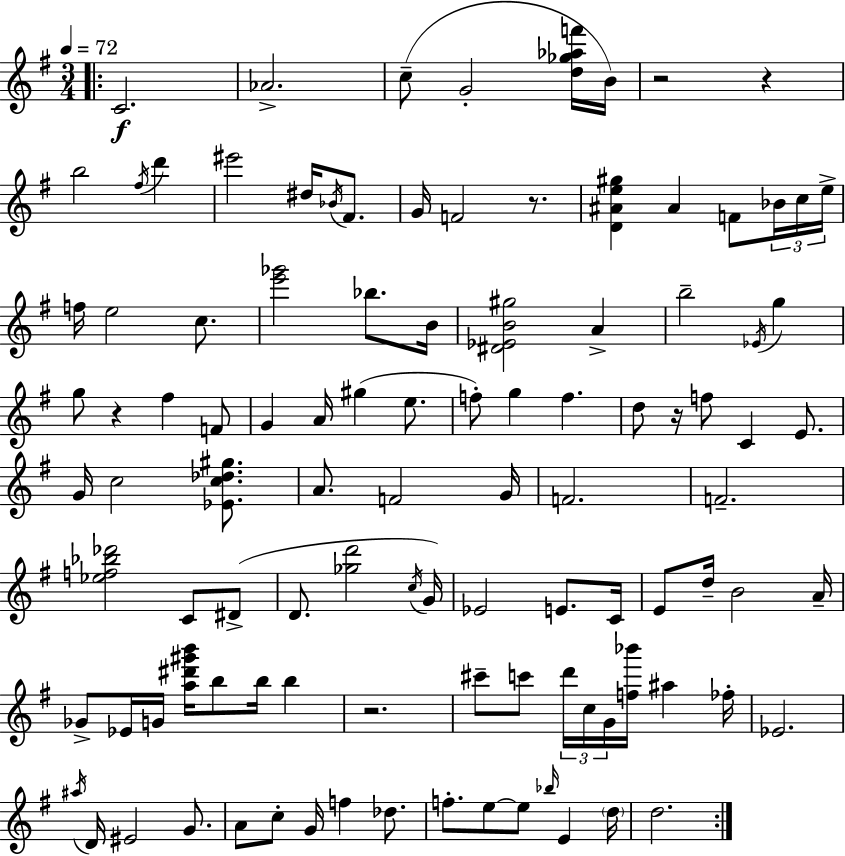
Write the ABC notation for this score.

X:1
T:
M:3/4
L:1/8
Q:1/4=72
K:G
|: !f!C6 | !accent!_A6 | (!tenuto!c .G4 [d_g_a=f']/2 B/2) | z4 z2 |
b4 {/f/2} d'2 | ^e'4 ^d/2 {/_B/2} F3/2 | G/2 =F4 z3/2 | [D^Ae^g]2 ^A2 =F (3_B/2 c/2 !accent!e/2 |
=f/2 e4 c3/2 | [e'_g']4 _b3/2 =B/2 | [^D_EB^g]4 !accent!A2 | !tenuto!b4 {/_E/2} g2 |
g z2 f2 =F | G2 A/2 (^g2 e3/2 | .=f) g2 =f3 | d z/2 =f C2 E3/2 |
G/2 c4 [_Ec_d^g]3/2 | A3/2 =F4 G/2 | =F6 | !tenuto!=F6 |
[_e=f_b_d']4 C (!accent!^D | D3/2 [_gd']4 {/c/2} =G/2) | _E4 =E3/2 C/2 | E !tenuto!d/2 B4 !tenuto!A/2 |
!accent!_G _E/2 =G/2 [a^d'^g'b']/2 b b/2 b2 | z6 | !tenuto!^c' =c' (3d'/2 =c/2 G/2 [=f_b']/2 ^a2 ._f/2 | _E6 |
{/^a/2} D/2 ^E4 G3/2 | A .c G/2 =f2 _d3/2 | .=f3/2 e- e {_b/2} E2 d/2 | d6 :|